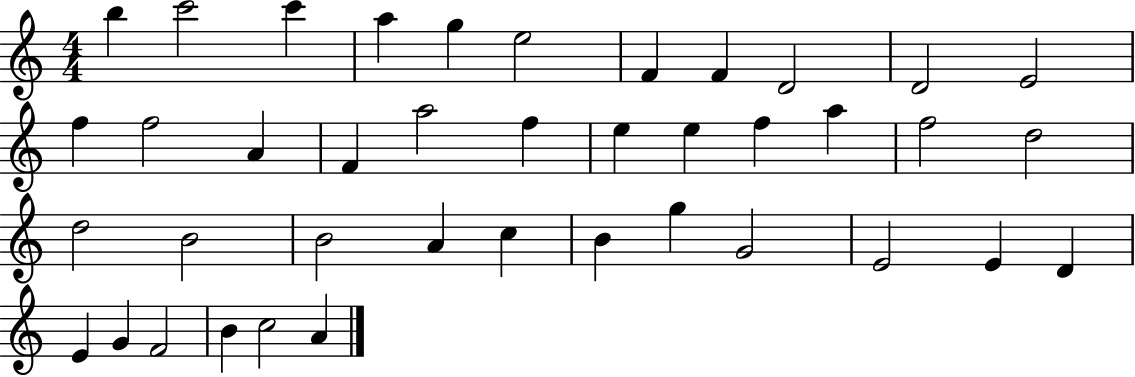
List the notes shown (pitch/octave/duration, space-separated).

B5/q C6/h C6/q A5/q G5/q E5/h F4/q F4/q D4/h D4/h E4/h F5/q F5/h A4/q F4/q A5/h F5/q E5/q E5/q F5/q A5/q F5/h D5/h D5/h B4/h B4/h A4/q C5/q B4/q G5/q G4/h E4/h E4/q D4/q E4/q G4/q F4/h B4/q C5/h A4/q